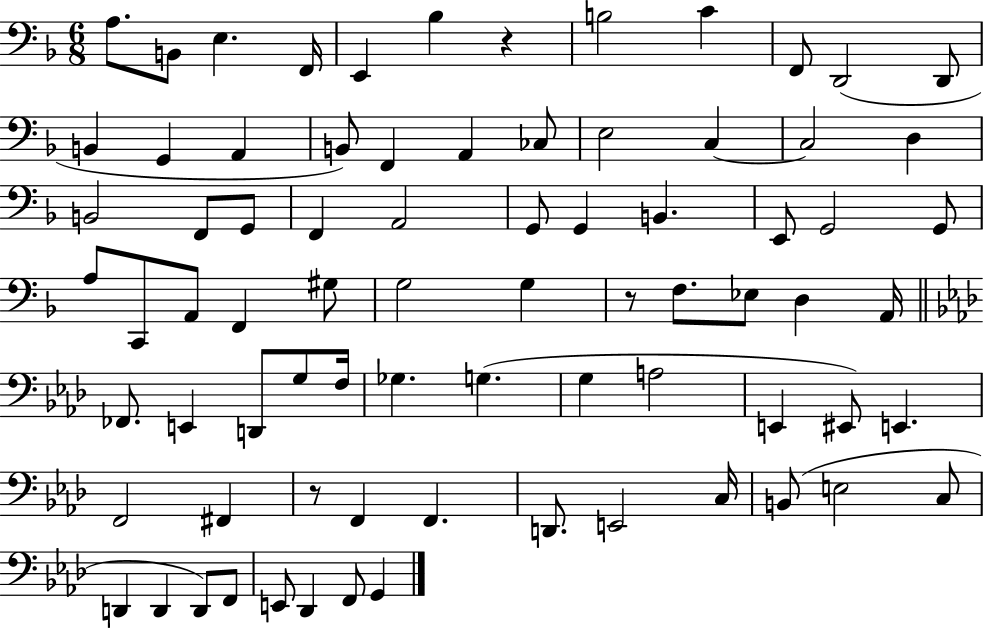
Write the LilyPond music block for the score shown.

{
  \clef bass
  \numericTimeSignature
  \time 6/8
  \key f \major
  a8. b,8 e4. f,16 | e,4 bes4 r4 | b2 c'4 | f,8 d,2( d,8 | \break b,4 g,4 a,4 | b,8) f,4 a,4 ces8 | e2 c4~ | c2 d4 | \break b,2 f,8 g,8 | f,4 a,2 | g,8 g,4 b,4. | e,8 g,2 g,8 | \break a8 c,8 a,8 f,4 gis8 | g2 g4 | r8 f8. ees8 d4 a,16 | \bar "||" \break \key f \minor fes,8. e,4 d,8 g8 f16 | ges4. g4.( | g4 a2 | e,4 eis,8) e,4. | \break f,2 fis,4 | r8 f,4 f,4. | d,8. e,2 c16 | b,8( e2 c8 | \break d,4 d,4 d,8) f,8 | e,8 des,4 f,8 g,4 | \bar "|."
}